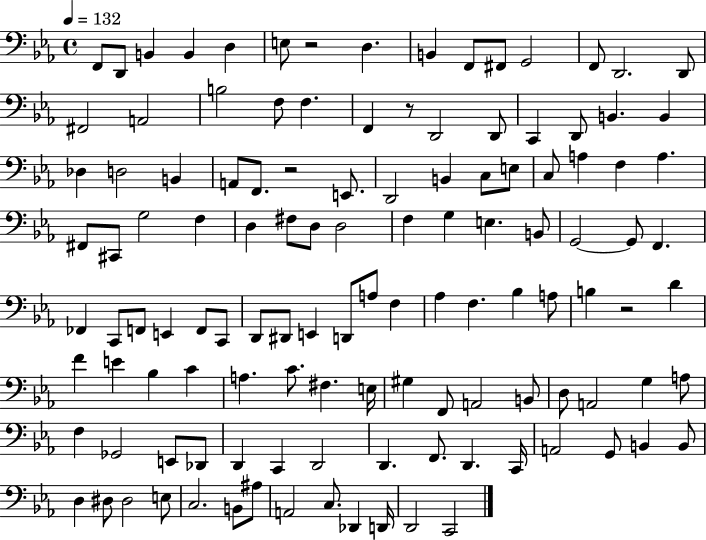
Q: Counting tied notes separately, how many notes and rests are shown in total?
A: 121